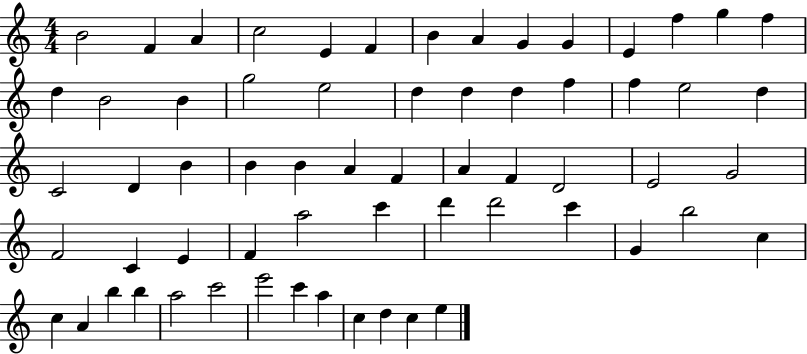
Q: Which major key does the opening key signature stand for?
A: C major